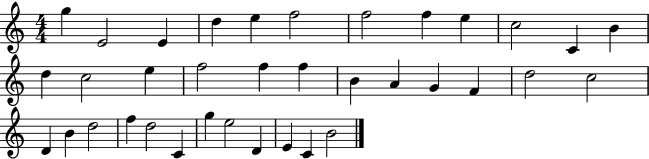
{
  \clef treble
  \numericTimeSignature
  \time 4/4
  \key c \major
  g''4 e'2 e'4 | d''4 e''4 f''2 | f''2 f''4 e''4 | c''2 c'4 b'4 | \break d''4 c''2 e''4 | f''2 f''4 f''4 | b'4 a'4 g'4 f'4 | d''2 c''2 | \break d'4 b'4 d''2 | f''4 d''2 c'4 | g''4 e''2 d'4 | e'4 c'4 b'2 | \break \bar "|."
}